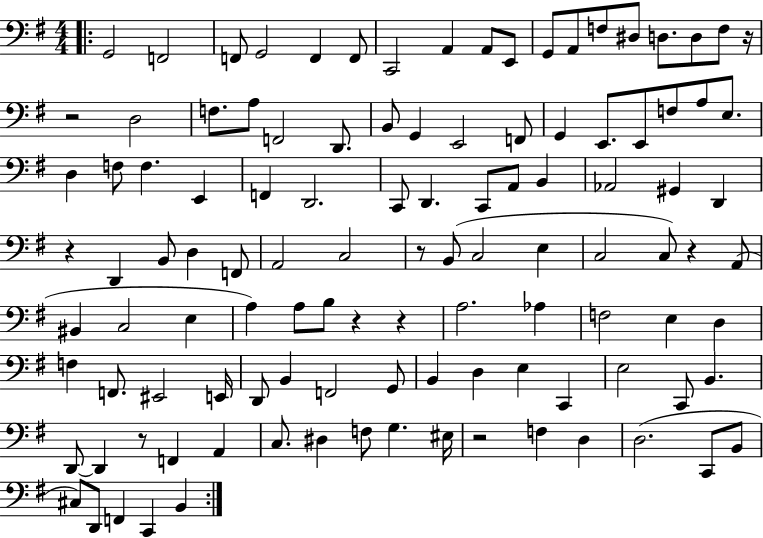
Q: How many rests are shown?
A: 9